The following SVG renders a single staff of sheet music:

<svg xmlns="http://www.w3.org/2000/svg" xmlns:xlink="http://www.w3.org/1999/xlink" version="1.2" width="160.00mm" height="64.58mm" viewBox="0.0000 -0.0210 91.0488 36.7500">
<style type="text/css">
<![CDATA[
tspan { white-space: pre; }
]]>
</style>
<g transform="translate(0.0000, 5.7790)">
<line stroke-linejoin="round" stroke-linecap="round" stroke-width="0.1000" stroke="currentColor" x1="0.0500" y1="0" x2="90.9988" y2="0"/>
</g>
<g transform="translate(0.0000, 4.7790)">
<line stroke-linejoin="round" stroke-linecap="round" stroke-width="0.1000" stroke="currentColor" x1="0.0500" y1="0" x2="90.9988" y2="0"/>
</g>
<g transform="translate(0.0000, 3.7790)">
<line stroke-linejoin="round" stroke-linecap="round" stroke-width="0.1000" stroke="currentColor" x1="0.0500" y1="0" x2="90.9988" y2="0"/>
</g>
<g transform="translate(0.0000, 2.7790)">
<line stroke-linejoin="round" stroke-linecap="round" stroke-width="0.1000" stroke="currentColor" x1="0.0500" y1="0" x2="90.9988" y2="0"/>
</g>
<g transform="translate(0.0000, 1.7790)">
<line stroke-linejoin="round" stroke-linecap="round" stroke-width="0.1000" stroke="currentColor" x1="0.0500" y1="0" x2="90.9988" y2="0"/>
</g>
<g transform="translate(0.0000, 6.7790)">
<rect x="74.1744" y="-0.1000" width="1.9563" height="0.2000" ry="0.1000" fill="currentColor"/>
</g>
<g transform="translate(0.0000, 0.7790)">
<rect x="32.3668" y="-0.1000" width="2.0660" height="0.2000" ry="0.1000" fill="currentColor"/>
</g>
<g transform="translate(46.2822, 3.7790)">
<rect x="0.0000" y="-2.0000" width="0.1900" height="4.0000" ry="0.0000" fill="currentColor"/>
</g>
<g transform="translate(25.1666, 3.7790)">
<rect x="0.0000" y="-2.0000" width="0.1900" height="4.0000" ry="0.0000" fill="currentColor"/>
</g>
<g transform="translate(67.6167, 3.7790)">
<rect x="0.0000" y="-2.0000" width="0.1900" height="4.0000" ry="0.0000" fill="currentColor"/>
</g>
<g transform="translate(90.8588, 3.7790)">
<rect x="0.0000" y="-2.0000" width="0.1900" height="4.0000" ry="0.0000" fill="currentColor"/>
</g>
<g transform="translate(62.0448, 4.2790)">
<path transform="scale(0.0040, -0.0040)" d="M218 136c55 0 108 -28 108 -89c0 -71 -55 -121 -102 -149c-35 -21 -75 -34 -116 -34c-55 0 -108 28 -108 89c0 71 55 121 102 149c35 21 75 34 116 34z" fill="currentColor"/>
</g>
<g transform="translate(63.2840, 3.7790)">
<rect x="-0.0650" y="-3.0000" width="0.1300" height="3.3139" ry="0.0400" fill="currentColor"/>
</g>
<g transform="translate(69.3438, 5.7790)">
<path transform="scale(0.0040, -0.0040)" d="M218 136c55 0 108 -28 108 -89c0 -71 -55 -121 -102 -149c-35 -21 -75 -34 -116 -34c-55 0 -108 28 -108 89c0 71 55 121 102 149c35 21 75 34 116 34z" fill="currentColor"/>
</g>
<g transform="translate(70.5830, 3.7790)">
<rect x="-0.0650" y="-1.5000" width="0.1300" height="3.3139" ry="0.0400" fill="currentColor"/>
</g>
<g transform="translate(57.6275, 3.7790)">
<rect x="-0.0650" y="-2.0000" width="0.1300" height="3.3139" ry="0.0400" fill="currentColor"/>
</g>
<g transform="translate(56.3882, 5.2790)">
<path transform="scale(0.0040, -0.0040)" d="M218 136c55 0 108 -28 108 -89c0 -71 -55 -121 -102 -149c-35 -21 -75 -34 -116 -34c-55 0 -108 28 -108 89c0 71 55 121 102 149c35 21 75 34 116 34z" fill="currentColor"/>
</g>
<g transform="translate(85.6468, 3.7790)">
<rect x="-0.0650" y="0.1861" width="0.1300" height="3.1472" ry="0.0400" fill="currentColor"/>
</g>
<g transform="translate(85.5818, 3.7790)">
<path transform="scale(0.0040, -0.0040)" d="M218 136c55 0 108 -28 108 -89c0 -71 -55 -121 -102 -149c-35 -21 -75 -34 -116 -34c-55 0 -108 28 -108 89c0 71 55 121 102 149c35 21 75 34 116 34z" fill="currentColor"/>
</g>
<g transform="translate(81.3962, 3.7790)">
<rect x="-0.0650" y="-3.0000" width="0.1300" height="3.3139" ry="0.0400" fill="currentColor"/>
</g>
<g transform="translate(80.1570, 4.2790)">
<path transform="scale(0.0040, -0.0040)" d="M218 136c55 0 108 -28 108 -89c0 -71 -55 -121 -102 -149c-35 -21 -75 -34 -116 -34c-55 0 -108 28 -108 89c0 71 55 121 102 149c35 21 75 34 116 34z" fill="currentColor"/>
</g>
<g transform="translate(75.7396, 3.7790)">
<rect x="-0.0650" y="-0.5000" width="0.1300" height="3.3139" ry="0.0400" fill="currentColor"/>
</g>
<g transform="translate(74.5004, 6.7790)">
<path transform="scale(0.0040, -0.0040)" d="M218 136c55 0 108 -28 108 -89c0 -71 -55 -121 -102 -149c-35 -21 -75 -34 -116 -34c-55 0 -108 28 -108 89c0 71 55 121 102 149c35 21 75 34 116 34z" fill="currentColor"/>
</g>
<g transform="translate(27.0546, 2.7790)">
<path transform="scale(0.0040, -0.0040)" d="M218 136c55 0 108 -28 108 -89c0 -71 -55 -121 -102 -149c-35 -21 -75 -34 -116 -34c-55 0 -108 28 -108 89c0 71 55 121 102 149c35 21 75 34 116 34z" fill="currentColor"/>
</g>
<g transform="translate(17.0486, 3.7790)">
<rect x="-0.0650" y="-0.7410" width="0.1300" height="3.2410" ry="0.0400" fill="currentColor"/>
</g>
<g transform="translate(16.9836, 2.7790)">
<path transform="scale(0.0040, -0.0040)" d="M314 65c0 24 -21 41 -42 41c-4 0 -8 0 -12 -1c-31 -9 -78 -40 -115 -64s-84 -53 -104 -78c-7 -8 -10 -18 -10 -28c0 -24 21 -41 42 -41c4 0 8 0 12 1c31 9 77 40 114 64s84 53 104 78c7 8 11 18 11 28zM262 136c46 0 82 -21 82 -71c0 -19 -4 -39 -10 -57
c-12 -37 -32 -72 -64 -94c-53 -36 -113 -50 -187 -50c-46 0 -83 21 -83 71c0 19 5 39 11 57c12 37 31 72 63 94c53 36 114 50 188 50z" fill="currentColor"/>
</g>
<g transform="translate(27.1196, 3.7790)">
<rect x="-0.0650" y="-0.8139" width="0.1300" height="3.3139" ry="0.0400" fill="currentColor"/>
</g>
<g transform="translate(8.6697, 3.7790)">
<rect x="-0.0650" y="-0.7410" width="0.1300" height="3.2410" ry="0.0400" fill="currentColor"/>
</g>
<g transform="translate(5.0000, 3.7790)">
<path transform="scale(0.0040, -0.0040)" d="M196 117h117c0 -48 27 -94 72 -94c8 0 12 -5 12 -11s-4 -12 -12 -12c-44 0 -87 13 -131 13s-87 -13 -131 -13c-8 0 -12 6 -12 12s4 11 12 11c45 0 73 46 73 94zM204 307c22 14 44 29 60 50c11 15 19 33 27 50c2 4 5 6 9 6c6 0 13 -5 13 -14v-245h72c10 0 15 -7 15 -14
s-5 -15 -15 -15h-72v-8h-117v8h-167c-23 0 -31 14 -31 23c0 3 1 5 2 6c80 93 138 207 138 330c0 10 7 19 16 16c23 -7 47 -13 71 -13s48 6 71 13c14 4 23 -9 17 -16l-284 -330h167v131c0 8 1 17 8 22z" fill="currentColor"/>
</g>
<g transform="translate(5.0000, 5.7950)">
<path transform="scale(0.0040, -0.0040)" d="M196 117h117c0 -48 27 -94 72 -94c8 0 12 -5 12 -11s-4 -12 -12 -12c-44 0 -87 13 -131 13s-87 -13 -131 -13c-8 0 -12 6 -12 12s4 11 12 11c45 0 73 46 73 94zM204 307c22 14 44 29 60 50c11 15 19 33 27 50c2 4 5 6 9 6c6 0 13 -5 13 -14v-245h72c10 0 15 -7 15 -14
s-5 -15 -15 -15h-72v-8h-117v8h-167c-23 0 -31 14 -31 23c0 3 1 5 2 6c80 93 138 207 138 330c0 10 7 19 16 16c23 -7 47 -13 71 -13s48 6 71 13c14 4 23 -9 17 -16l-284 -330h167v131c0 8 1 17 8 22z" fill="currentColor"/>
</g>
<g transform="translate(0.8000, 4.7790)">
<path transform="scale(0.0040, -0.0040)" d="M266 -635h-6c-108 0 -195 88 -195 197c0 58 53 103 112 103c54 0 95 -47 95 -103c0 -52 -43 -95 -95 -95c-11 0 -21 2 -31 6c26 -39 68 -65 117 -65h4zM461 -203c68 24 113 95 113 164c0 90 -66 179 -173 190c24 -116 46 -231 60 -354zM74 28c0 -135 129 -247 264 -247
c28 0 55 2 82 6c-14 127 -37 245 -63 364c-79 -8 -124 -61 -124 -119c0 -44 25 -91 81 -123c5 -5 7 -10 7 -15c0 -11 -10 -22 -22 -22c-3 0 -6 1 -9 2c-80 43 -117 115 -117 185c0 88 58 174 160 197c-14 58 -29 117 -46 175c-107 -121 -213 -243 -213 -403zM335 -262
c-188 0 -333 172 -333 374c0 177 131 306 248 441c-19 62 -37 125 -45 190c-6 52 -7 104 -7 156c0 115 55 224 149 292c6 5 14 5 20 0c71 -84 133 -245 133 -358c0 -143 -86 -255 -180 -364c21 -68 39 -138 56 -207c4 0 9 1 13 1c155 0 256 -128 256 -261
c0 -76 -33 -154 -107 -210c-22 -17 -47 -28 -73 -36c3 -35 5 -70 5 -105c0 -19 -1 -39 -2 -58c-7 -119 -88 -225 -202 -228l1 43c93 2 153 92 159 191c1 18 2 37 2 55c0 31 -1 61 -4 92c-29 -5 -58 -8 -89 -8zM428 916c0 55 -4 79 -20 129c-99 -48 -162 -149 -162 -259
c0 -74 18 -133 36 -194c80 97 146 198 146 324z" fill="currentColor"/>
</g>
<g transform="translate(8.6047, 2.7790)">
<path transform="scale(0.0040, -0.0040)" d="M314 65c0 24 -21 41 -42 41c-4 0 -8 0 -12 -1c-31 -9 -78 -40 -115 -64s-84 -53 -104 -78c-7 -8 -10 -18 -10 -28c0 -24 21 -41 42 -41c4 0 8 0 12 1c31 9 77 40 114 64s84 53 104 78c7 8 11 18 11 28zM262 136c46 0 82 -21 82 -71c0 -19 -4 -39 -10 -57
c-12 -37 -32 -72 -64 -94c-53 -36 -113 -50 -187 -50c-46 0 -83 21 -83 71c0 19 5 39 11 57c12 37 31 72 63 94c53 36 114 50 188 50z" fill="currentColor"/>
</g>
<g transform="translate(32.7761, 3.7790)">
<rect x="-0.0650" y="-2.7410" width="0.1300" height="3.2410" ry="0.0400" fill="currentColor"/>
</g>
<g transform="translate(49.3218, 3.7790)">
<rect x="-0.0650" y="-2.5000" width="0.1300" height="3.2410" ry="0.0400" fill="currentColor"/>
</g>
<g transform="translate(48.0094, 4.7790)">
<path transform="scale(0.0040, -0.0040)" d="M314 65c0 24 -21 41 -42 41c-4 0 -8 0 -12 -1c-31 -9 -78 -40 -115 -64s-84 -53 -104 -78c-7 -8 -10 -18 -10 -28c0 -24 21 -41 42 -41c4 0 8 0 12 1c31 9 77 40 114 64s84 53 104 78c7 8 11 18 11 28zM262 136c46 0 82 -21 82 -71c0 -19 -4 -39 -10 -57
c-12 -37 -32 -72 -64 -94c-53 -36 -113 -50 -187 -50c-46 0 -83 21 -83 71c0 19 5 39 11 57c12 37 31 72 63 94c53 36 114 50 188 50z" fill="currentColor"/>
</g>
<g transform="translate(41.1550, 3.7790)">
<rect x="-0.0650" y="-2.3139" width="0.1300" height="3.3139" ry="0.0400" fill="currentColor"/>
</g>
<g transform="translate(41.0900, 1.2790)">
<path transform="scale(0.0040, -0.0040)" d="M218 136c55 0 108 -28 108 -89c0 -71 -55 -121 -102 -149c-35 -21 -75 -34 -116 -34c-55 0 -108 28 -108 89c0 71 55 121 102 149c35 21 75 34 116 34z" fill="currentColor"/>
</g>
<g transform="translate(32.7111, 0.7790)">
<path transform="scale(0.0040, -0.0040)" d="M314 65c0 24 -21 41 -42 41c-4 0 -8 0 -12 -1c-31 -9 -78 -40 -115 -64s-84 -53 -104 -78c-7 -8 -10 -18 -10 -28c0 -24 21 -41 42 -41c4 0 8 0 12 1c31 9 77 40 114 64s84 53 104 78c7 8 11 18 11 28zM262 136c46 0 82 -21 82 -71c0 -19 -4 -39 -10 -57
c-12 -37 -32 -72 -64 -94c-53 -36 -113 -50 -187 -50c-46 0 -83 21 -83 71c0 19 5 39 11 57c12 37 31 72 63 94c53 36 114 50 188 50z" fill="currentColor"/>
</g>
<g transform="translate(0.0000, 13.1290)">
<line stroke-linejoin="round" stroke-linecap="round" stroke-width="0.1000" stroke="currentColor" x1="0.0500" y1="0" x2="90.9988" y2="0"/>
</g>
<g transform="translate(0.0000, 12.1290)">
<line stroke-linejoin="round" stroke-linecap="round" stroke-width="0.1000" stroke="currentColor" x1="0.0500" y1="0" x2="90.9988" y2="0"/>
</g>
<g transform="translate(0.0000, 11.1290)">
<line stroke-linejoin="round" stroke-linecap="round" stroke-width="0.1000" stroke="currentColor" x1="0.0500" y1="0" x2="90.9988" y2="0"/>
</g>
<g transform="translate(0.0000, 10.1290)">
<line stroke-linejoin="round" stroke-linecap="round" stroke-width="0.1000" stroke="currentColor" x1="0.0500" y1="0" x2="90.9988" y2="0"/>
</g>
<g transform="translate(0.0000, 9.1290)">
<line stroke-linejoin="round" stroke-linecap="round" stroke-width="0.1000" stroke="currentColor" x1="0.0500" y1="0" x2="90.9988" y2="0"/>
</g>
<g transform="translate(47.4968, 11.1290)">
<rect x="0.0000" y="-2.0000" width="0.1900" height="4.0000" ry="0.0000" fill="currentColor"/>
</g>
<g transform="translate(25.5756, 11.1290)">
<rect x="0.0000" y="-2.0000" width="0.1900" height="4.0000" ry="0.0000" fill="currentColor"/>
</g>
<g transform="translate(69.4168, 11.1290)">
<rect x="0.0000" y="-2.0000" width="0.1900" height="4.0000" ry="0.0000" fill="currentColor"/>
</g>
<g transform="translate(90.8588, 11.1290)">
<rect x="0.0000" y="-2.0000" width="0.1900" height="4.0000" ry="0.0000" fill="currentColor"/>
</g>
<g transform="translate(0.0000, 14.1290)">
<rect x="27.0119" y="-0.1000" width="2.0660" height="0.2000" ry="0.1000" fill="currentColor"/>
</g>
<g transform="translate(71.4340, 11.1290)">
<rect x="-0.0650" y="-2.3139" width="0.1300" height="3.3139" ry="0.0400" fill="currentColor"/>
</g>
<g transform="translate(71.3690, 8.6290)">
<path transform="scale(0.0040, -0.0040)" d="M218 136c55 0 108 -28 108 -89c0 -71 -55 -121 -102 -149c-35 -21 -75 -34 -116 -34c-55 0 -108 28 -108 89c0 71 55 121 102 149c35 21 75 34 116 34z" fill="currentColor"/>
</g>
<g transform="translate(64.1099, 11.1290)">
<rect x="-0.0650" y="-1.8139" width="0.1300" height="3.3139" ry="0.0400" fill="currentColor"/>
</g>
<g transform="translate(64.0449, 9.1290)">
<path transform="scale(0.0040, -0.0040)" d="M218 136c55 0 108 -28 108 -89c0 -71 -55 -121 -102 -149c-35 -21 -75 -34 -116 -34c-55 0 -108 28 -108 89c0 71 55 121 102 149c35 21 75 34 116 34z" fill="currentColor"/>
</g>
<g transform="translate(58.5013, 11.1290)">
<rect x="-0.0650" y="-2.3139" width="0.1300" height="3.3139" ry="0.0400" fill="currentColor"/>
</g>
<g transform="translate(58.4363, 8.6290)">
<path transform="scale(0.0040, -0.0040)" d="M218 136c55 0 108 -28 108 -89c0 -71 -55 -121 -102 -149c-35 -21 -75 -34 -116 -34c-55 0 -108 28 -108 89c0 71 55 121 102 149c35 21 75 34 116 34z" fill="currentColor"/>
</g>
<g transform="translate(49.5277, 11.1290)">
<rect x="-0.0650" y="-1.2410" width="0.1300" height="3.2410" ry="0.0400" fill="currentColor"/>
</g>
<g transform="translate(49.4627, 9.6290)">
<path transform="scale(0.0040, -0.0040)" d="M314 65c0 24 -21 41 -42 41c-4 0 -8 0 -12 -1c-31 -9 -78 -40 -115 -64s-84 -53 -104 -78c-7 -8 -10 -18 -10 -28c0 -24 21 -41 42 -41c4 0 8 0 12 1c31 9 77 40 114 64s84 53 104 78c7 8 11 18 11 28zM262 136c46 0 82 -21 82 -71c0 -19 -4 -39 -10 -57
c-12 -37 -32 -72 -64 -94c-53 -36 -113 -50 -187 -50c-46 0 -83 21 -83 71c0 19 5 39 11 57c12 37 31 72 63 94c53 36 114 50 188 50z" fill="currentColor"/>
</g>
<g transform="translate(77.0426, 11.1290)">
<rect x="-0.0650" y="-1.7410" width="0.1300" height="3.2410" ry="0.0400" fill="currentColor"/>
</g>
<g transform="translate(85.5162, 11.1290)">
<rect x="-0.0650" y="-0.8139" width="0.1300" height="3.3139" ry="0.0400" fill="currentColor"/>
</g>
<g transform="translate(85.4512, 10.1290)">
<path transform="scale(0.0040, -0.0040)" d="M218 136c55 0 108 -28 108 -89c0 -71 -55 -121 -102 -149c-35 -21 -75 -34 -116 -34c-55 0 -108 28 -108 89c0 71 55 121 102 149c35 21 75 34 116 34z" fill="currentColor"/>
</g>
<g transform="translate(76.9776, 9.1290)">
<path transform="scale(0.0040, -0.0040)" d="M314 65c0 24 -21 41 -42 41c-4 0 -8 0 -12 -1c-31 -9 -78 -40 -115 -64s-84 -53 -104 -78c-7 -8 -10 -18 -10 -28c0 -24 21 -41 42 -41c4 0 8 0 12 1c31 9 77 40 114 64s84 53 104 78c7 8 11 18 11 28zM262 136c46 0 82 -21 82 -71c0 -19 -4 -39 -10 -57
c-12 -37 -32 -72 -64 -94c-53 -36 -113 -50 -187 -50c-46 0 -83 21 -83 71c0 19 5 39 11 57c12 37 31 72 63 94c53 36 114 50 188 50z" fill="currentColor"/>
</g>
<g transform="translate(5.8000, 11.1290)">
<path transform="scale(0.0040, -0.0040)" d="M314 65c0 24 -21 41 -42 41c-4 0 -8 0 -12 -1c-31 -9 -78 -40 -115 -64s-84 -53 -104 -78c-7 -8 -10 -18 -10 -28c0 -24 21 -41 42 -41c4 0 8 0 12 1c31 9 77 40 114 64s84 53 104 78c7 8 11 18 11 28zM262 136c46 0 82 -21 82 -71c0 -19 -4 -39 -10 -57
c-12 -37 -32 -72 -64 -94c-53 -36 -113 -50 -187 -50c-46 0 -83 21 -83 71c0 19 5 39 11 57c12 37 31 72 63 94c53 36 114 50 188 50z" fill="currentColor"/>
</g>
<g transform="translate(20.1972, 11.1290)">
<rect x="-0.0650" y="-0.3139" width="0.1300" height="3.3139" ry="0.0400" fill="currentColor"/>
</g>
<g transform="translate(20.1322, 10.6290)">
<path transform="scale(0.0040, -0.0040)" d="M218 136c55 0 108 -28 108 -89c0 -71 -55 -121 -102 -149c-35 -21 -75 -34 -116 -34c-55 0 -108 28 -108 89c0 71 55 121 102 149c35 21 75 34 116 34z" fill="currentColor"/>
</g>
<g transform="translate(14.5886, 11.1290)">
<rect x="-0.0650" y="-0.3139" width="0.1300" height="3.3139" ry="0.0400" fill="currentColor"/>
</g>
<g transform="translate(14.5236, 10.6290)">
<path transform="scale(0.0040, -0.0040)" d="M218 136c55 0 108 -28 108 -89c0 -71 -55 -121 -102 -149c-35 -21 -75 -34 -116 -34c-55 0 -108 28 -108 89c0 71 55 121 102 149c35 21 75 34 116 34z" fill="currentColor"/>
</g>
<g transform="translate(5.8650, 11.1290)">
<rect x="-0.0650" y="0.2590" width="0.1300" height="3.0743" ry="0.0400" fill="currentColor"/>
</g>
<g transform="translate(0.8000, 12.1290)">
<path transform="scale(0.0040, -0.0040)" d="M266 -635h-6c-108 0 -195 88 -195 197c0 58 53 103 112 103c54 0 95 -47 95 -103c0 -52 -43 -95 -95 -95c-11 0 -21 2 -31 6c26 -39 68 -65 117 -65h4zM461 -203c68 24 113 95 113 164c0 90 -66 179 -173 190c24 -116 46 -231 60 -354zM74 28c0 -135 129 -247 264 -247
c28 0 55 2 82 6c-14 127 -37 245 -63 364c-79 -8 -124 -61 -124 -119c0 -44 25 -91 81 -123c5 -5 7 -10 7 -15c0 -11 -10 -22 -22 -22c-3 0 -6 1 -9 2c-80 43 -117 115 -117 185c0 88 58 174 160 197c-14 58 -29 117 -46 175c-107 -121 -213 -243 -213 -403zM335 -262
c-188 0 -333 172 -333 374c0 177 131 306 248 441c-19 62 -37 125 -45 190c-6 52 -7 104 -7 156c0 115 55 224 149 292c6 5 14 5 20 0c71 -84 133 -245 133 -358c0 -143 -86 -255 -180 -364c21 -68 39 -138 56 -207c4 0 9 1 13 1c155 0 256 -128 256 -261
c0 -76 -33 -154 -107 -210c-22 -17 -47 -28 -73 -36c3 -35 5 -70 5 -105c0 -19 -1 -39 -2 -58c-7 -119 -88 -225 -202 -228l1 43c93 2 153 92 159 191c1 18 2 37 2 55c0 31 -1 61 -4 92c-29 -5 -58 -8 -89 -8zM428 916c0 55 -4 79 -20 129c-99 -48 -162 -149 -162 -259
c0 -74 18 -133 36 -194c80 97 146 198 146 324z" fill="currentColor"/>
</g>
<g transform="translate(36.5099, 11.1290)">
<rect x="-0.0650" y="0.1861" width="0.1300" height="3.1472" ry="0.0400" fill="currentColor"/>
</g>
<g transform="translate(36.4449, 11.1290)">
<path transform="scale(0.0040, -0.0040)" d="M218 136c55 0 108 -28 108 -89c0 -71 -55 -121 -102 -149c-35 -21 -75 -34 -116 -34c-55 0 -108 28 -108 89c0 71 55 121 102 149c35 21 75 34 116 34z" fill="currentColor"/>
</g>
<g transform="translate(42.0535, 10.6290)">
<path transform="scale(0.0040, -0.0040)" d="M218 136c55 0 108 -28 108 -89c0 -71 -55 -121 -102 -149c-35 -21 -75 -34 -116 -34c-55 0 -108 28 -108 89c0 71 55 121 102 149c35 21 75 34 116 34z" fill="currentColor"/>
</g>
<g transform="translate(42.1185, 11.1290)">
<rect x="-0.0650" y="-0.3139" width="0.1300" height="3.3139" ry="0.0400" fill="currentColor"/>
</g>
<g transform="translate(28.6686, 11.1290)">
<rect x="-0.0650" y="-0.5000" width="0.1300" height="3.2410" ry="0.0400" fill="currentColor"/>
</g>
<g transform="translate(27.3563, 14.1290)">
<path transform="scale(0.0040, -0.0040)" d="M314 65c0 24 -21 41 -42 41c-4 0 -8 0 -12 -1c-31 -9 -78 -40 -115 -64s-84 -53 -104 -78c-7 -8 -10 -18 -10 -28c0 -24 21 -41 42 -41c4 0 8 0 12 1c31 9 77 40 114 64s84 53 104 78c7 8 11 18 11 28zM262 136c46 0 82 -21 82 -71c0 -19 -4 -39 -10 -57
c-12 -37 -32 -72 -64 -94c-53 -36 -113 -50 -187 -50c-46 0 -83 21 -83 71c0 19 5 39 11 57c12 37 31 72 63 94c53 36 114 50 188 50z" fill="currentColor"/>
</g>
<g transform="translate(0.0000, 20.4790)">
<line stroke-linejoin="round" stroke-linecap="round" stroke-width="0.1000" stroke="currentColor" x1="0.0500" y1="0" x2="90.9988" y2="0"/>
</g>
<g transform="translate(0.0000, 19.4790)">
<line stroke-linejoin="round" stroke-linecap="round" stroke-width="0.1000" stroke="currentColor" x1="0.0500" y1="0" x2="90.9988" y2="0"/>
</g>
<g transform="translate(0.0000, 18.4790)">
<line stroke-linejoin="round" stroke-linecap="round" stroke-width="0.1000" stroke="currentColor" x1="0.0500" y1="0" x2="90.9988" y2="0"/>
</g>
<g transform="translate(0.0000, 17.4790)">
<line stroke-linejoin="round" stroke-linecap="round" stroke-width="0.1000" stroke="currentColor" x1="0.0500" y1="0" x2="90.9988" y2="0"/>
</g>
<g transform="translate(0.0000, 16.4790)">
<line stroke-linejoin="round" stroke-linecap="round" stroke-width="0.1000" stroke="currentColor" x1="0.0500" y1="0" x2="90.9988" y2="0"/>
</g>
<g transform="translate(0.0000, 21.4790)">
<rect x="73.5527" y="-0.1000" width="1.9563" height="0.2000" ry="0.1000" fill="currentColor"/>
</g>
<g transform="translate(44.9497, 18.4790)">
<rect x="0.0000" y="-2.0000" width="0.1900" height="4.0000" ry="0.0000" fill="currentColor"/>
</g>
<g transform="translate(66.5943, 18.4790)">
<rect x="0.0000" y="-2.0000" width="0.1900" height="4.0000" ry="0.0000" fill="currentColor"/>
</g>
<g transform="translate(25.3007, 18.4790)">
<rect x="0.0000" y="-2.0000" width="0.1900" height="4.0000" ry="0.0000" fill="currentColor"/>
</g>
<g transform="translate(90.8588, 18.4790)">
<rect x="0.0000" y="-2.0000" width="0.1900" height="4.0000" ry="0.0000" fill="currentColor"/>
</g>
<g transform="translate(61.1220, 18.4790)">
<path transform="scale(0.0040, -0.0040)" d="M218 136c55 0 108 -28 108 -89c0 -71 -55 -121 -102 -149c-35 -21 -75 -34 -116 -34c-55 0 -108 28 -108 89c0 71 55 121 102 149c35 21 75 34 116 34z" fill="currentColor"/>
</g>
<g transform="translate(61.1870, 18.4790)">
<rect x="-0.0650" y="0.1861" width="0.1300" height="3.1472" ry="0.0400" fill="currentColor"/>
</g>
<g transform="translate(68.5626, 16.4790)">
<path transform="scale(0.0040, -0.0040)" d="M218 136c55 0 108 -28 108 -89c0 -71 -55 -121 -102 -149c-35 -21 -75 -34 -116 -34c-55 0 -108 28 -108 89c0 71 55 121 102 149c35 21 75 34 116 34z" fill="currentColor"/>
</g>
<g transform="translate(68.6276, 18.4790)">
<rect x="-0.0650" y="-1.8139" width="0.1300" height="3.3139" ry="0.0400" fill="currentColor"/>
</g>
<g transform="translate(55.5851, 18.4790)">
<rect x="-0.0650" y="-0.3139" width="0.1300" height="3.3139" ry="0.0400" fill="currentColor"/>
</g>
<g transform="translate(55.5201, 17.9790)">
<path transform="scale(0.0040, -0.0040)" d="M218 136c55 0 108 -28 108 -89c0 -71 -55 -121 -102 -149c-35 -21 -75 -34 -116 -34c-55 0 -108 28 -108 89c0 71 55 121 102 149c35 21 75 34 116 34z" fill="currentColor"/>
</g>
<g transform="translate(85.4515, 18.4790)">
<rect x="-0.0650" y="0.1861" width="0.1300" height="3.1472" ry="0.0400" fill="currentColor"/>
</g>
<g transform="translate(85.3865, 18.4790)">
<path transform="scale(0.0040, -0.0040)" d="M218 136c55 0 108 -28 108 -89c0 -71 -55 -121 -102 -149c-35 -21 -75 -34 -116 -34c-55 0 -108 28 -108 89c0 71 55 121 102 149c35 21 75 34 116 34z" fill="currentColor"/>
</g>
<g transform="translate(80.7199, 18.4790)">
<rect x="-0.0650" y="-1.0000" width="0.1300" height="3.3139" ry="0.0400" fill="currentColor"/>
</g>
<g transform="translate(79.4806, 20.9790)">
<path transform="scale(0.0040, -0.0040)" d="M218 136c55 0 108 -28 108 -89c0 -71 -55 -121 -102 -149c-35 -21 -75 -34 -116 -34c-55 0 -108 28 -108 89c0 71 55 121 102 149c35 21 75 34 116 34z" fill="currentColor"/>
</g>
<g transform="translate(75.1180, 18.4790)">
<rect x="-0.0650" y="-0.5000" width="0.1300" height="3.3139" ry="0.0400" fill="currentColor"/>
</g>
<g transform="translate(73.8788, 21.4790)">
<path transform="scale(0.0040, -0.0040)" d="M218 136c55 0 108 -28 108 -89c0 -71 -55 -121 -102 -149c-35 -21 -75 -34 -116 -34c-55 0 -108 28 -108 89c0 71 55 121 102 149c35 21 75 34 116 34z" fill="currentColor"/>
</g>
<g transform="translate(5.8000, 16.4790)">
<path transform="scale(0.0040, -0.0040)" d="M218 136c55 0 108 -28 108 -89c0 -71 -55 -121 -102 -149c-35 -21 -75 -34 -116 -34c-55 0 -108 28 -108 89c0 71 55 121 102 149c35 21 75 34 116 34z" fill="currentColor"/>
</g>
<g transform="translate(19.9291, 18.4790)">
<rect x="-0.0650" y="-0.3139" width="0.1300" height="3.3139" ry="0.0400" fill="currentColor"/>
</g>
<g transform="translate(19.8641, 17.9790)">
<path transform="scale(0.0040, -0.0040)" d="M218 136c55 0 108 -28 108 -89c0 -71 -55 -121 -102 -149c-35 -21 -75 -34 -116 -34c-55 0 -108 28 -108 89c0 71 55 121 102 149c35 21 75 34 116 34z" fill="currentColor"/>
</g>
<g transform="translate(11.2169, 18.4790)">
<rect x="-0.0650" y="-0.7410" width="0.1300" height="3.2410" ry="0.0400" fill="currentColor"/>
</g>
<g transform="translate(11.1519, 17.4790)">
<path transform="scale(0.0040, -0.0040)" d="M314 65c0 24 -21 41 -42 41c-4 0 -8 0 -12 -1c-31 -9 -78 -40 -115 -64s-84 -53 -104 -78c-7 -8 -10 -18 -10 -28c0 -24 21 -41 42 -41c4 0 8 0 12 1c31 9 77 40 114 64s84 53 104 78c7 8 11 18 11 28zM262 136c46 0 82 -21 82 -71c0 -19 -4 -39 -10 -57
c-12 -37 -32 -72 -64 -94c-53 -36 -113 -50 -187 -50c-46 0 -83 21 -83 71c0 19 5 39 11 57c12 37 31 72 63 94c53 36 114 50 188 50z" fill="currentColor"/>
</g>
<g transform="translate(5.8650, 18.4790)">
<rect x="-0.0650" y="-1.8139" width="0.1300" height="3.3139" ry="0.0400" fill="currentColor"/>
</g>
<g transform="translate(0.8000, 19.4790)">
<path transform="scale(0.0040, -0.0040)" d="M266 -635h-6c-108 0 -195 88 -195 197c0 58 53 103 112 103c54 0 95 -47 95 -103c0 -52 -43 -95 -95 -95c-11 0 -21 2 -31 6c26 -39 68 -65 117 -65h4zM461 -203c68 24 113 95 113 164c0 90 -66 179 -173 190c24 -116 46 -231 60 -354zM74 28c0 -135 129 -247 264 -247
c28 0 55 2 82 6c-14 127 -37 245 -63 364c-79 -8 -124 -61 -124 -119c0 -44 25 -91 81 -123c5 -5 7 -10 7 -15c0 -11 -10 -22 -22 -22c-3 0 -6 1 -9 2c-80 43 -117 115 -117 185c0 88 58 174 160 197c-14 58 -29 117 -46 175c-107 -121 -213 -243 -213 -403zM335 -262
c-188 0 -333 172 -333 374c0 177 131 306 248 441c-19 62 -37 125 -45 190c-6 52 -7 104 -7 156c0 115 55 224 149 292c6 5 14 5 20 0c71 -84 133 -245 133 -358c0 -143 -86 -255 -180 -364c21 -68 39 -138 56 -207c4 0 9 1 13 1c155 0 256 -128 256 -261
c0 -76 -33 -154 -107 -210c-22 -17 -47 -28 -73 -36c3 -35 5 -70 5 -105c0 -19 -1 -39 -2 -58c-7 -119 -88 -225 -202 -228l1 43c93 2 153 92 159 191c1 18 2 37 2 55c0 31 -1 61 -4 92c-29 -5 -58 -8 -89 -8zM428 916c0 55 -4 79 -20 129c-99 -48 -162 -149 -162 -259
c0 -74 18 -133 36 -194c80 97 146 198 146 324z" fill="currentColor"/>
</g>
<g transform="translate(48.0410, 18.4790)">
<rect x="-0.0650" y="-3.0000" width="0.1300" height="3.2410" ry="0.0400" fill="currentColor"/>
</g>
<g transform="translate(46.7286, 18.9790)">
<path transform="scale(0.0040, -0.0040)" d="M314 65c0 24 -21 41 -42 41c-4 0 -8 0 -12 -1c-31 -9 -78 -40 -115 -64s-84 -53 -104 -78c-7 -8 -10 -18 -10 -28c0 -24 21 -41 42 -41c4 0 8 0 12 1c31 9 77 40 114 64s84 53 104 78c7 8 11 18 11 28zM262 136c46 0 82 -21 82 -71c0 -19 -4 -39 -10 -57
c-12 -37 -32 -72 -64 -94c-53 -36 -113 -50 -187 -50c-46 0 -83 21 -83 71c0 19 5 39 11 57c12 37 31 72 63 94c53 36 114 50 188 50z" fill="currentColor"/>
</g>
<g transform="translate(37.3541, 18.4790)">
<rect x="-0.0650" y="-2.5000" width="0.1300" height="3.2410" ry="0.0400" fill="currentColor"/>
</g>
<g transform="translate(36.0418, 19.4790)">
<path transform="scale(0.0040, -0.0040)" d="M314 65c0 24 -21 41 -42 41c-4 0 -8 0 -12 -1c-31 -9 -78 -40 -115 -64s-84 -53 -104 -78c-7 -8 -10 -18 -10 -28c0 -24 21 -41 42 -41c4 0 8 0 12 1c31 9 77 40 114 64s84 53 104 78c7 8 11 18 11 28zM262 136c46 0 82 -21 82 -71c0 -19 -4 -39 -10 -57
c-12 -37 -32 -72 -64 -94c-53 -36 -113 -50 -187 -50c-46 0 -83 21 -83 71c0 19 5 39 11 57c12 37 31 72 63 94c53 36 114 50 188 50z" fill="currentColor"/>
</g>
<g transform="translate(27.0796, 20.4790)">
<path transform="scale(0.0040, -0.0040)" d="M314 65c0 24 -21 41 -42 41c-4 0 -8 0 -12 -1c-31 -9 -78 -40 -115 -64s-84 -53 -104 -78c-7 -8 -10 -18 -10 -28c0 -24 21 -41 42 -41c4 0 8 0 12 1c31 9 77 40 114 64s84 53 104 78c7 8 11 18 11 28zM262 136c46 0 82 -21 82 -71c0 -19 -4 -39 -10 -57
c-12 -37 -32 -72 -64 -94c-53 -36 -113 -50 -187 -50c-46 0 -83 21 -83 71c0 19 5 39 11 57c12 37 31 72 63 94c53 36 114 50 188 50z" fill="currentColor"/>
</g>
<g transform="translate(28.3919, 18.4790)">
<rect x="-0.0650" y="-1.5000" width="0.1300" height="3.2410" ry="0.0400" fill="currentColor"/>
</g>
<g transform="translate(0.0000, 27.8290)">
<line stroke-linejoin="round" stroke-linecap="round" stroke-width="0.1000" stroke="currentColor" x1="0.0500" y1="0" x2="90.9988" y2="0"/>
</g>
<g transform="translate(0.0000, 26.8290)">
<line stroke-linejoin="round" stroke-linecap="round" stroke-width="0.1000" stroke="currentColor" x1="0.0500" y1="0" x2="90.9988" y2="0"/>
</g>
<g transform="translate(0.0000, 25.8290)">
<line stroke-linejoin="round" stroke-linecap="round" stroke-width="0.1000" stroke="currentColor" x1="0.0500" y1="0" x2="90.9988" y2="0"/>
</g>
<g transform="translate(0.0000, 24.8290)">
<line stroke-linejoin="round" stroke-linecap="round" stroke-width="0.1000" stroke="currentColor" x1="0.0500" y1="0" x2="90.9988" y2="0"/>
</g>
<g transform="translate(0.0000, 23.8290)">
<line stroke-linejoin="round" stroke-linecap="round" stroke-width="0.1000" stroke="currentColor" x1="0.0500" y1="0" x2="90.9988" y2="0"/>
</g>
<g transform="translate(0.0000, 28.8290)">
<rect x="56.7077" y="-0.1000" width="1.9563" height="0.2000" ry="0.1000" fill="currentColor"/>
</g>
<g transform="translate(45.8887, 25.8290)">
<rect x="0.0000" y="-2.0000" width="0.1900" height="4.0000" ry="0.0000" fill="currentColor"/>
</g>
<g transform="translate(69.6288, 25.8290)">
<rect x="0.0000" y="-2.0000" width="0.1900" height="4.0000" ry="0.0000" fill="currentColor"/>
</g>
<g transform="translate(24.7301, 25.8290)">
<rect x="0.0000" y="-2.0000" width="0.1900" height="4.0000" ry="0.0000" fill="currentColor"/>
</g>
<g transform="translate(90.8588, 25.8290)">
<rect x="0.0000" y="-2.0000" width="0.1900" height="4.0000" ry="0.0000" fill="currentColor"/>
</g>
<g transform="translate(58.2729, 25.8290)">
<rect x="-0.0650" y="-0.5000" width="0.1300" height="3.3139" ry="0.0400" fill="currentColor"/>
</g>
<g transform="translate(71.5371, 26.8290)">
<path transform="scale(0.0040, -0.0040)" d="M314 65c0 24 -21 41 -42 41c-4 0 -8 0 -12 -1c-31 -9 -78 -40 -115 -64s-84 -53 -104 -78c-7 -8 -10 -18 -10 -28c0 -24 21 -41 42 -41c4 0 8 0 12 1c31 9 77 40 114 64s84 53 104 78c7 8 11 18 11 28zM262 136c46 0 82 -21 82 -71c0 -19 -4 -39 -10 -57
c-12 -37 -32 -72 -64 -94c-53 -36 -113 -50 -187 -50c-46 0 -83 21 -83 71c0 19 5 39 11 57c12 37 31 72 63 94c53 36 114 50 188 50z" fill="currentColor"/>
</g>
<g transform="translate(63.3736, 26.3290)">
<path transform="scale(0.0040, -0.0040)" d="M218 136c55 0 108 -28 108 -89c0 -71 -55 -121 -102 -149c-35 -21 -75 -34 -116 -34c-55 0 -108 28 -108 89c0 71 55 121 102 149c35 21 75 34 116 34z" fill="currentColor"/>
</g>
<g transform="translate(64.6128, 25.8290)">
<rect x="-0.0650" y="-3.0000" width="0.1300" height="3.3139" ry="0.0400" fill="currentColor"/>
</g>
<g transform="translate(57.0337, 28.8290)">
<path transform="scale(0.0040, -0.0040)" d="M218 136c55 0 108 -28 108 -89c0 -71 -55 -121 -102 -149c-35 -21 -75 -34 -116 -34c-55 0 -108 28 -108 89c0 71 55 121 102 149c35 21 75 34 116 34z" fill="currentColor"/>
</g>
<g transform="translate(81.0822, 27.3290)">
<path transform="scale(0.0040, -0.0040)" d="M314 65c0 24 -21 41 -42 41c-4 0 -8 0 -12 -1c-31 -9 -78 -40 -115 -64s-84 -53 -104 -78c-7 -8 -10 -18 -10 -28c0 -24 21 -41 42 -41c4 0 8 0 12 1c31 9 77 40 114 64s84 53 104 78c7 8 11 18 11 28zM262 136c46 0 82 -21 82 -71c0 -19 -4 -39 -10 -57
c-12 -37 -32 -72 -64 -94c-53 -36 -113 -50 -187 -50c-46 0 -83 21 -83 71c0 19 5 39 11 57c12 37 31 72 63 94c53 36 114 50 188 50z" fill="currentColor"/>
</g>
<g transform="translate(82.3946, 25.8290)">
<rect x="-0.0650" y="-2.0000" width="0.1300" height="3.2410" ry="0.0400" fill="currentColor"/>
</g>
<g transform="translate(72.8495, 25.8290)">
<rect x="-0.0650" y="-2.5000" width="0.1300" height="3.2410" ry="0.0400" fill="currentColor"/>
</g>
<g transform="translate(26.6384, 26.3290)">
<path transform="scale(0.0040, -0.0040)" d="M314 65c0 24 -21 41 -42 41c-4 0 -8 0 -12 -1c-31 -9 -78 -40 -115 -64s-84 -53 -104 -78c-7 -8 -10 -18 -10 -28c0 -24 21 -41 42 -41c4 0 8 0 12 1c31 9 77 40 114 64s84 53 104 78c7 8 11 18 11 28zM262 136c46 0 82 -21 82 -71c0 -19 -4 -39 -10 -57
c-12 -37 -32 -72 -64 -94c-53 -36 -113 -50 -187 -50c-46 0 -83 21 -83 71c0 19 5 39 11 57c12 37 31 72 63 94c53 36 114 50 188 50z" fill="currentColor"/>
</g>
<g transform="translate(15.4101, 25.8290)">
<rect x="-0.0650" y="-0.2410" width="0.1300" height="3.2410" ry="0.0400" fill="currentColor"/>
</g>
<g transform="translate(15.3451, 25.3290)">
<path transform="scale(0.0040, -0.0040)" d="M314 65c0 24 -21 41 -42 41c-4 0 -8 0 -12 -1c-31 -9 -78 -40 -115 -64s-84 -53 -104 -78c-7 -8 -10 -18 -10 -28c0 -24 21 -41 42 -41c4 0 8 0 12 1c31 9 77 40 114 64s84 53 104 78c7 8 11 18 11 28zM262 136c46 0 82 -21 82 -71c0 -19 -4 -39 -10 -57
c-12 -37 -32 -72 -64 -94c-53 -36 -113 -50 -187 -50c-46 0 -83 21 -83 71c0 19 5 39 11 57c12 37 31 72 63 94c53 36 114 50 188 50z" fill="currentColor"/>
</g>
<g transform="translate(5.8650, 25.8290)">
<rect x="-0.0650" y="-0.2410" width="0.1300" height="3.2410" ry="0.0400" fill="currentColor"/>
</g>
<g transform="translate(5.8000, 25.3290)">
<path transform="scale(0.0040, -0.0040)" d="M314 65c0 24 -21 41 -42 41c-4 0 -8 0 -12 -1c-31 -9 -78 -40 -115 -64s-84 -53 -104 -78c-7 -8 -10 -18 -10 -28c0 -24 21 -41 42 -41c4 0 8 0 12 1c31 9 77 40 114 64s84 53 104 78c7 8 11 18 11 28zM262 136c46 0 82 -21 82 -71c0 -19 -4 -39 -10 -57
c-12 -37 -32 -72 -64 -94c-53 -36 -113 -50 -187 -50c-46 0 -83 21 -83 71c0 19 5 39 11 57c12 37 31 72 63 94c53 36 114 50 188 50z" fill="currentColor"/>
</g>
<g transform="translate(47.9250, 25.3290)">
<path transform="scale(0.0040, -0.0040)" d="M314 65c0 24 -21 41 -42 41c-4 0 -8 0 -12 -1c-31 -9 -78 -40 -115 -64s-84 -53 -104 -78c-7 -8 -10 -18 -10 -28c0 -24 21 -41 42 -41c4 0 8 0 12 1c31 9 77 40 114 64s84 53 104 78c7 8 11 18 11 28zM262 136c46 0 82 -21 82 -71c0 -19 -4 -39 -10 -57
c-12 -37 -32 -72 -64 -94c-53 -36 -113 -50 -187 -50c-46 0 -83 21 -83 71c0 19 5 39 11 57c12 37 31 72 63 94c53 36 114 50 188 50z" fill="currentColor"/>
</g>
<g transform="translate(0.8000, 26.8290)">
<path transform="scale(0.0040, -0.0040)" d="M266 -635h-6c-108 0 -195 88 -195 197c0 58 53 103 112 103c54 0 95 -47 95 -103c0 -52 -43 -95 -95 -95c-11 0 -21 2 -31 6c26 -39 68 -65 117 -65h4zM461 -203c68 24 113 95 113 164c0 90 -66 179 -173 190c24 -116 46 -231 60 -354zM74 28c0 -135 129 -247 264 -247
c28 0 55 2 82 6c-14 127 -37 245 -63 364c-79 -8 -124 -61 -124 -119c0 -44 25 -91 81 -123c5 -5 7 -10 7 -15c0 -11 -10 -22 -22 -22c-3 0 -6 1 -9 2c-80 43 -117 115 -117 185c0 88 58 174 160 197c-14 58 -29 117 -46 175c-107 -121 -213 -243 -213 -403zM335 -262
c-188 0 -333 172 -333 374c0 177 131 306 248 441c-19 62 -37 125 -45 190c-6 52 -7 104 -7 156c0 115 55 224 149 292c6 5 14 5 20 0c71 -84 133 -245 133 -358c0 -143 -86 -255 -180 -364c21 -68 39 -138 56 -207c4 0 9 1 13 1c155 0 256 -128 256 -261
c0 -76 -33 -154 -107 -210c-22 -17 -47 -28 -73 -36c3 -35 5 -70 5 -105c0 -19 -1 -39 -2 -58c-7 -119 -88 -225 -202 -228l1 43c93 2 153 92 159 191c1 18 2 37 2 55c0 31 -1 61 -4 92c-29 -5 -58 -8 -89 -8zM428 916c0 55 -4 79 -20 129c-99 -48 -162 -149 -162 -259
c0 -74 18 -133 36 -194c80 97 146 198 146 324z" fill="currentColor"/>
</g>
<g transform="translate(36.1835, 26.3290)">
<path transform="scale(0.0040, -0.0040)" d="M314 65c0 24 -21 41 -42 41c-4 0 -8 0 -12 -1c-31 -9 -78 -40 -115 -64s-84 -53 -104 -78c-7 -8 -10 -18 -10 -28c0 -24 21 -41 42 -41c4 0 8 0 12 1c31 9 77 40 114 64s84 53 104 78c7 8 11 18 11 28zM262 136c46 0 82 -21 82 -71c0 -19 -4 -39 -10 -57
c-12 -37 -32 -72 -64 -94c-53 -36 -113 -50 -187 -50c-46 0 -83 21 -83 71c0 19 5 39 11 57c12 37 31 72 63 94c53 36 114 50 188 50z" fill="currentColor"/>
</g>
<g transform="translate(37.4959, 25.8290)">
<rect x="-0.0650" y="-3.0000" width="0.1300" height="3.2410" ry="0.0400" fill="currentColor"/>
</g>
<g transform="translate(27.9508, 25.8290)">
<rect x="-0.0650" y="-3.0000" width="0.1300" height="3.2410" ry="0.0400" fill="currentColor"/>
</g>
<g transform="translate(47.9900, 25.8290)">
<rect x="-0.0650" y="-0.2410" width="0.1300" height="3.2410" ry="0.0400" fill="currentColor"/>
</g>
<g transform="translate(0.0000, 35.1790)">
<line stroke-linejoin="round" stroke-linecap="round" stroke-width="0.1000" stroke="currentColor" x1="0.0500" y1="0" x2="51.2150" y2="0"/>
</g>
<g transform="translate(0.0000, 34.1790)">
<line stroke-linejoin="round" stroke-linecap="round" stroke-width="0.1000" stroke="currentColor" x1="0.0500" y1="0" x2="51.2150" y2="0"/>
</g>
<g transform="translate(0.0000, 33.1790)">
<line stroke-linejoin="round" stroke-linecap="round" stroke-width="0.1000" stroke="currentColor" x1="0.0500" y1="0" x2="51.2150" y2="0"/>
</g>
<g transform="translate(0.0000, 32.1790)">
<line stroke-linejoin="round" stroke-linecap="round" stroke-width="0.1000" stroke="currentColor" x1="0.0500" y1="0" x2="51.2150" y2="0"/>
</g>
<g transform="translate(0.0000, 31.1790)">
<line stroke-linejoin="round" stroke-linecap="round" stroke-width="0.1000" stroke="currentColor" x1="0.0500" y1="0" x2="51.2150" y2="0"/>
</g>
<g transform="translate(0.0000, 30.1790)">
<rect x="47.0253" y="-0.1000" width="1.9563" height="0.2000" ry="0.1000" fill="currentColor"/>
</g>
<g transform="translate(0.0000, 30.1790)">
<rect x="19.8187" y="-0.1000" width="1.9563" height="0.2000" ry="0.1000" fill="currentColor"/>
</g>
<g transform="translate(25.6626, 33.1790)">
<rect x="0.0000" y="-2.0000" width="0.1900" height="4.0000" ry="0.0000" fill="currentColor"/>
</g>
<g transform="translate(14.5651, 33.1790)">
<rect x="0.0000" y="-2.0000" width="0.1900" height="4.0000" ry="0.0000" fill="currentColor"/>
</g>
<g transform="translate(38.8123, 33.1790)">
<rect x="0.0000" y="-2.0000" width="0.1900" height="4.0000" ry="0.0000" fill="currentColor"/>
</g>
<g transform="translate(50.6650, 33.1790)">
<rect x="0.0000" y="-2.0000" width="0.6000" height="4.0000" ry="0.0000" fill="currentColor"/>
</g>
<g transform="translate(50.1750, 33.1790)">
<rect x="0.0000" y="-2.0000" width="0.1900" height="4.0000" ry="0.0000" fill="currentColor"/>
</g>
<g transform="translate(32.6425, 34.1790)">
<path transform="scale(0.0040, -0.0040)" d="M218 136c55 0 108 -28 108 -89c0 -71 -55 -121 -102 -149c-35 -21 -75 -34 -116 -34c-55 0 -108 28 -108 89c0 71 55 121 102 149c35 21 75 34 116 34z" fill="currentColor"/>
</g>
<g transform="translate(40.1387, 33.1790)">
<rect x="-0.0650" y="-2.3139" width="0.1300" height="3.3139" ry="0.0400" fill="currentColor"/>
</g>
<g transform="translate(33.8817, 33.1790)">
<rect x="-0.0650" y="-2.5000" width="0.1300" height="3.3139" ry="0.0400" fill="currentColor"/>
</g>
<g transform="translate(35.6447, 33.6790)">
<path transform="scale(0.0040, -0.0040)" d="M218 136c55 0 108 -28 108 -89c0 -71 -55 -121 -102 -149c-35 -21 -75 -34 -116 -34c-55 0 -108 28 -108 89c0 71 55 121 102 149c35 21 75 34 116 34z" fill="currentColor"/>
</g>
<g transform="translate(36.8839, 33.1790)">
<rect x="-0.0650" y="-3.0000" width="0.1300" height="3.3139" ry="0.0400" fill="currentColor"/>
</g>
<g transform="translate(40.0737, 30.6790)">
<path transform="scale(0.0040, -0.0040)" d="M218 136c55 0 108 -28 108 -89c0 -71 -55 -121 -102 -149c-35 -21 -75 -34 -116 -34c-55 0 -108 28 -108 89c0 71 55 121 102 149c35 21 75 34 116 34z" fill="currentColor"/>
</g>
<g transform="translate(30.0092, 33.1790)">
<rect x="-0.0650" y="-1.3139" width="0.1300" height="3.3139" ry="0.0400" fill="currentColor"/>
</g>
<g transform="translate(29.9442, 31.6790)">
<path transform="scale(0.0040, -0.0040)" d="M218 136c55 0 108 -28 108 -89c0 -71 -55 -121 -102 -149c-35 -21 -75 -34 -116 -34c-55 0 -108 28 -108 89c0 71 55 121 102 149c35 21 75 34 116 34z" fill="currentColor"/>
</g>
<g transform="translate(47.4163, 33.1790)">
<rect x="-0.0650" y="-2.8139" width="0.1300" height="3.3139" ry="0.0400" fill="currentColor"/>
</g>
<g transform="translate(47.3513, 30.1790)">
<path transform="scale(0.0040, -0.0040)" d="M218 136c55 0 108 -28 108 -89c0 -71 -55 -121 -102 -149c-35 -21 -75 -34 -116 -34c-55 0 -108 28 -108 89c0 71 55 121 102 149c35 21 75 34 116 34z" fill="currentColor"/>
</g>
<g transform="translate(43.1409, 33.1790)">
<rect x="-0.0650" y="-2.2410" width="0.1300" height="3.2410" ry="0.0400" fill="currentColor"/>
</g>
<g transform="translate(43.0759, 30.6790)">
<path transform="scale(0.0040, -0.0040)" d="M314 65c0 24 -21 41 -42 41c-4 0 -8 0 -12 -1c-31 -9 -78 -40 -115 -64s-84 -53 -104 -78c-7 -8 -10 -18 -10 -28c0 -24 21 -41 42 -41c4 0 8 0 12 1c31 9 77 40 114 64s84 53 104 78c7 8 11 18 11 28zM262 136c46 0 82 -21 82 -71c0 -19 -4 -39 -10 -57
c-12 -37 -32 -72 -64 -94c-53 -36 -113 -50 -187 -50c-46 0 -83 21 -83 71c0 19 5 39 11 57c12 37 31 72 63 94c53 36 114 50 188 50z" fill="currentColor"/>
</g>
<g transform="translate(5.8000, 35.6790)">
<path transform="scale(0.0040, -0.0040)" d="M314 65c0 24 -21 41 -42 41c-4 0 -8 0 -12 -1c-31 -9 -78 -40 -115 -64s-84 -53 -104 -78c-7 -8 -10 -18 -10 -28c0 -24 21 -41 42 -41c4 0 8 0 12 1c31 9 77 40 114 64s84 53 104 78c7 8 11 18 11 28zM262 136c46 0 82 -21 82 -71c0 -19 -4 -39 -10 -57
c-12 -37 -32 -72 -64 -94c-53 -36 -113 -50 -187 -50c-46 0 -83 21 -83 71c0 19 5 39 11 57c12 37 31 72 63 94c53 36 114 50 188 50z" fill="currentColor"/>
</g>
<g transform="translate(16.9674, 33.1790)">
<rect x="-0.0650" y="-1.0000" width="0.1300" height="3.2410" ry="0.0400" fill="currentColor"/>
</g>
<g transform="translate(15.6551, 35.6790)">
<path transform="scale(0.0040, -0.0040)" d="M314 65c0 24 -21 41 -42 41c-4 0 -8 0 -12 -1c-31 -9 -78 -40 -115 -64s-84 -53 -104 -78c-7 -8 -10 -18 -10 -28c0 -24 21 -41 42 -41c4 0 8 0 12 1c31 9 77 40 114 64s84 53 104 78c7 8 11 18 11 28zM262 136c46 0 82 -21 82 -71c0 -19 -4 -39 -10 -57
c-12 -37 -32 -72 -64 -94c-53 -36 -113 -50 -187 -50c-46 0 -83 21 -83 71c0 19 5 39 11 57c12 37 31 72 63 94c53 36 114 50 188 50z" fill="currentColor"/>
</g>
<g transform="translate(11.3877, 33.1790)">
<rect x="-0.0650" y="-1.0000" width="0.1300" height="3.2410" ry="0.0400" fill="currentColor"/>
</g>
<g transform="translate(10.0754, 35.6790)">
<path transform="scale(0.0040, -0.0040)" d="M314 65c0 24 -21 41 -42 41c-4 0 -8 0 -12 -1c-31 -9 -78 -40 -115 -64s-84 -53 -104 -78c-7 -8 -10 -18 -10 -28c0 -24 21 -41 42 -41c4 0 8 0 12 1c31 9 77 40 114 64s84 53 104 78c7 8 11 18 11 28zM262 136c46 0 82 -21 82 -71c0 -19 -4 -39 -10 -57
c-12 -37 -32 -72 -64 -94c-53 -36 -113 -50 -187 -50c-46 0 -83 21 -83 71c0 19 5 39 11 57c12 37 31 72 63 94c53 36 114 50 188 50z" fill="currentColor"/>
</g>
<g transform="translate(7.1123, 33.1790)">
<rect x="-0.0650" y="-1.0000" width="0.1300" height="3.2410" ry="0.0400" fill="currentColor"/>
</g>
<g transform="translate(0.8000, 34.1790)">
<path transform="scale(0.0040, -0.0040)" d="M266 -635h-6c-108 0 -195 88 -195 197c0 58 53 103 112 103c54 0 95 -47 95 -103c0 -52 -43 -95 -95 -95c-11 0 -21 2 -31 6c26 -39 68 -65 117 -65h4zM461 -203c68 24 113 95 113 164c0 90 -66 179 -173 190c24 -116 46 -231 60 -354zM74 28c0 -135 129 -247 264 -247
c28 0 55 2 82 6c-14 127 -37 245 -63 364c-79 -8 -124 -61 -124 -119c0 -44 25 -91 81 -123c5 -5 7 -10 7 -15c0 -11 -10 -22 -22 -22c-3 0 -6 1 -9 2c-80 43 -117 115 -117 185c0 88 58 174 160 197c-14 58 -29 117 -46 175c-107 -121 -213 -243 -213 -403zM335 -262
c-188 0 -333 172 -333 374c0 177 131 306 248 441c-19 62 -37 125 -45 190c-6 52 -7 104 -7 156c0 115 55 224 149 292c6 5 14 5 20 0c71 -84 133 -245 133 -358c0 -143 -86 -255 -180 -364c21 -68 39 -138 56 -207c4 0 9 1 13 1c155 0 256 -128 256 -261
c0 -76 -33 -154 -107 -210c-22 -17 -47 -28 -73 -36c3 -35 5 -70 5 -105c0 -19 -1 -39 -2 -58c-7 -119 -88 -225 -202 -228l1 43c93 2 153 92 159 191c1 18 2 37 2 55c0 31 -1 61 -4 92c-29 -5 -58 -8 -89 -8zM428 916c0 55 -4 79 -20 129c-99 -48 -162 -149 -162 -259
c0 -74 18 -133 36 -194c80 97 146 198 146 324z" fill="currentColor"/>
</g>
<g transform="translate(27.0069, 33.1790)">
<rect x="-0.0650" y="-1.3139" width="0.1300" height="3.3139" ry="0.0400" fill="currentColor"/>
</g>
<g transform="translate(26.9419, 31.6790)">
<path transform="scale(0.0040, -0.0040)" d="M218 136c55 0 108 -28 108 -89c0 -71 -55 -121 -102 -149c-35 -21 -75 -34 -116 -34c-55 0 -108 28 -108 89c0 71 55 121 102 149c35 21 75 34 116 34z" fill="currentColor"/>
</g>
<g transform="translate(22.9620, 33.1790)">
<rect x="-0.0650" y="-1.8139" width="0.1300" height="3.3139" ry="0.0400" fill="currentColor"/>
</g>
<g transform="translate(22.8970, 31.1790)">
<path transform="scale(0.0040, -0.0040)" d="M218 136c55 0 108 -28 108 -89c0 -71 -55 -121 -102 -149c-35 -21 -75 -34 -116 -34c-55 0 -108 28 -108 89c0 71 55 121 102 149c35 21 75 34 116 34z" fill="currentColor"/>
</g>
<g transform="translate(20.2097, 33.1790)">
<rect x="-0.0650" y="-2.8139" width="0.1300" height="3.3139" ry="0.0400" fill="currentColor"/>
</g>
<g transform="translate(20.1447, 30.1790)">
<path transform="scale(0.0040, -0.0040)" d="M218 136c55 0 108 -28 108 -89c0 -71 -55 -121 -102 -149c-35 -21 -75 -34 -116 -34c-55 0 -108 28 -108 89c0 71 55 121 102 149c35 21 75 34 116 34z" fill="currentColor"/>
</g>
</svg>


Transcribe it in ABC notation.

X:1
T:
M:4/4
L:1/8
K:C
d4 d4 | d2 a4 g2 | G4 F2 A2 | E2 C2 A2 B2 |
B4 c2 c2 | C4 B2 c2 | e4 g2 f2 | g2 f4 d2 |
f2 d4 c2 | E4 G4 | A4 c2 B2 | f2 C2 D2 B2 |
c4 c4 | A4 A4 | c4 C2 A2 | G4 F4 |
D4 D4 | D4 a2 f2 | e2 e2 G2 A2 | g2 g4 a2 |]